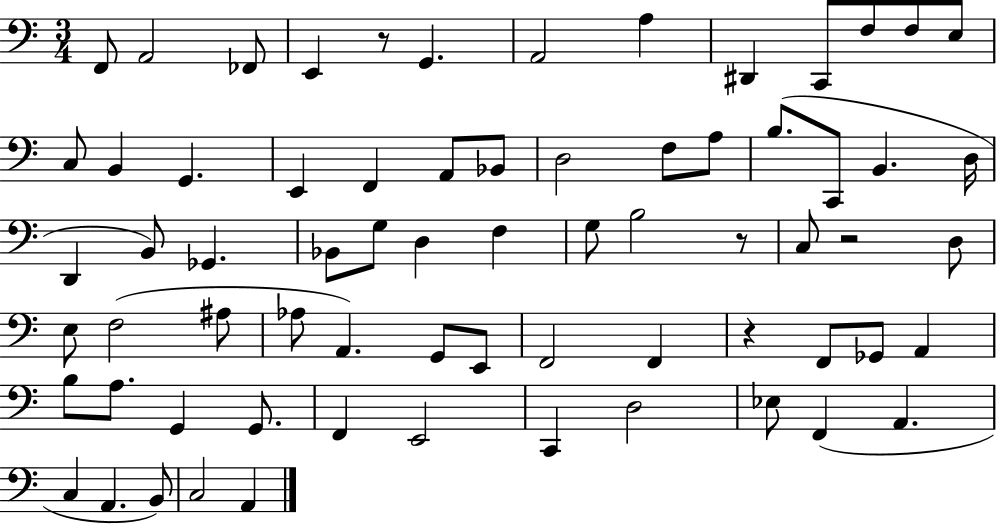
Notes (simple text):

F2/e A2/h Fb2/e E2/q R/e G2/q. A2/h A3/q D#2/q C2/e F3/e F3/e E3/e C3/e B2/q G2/q. E2/q F2/q A2/e Bb2/e D3/h F3/e A3/e B3/e. C2/e B2/q. D3/s D2/q B2/e Gb2/q. Bb2/e G3/e D3/q F3/q G3/e B3/h R/e C3/e R/h D3/e E3/e F3/h A#3/e Ab3/e A2/q. G2/e E2/e F2/h F2/q R/q F2/e Gb2/e A2/q B3/e A3/e. G2/q G2/e. F2/q E2/h C2/q D3/h Eb3/e F2/q A2/q. C3/q A2/q. B2/e C3/h A2/q